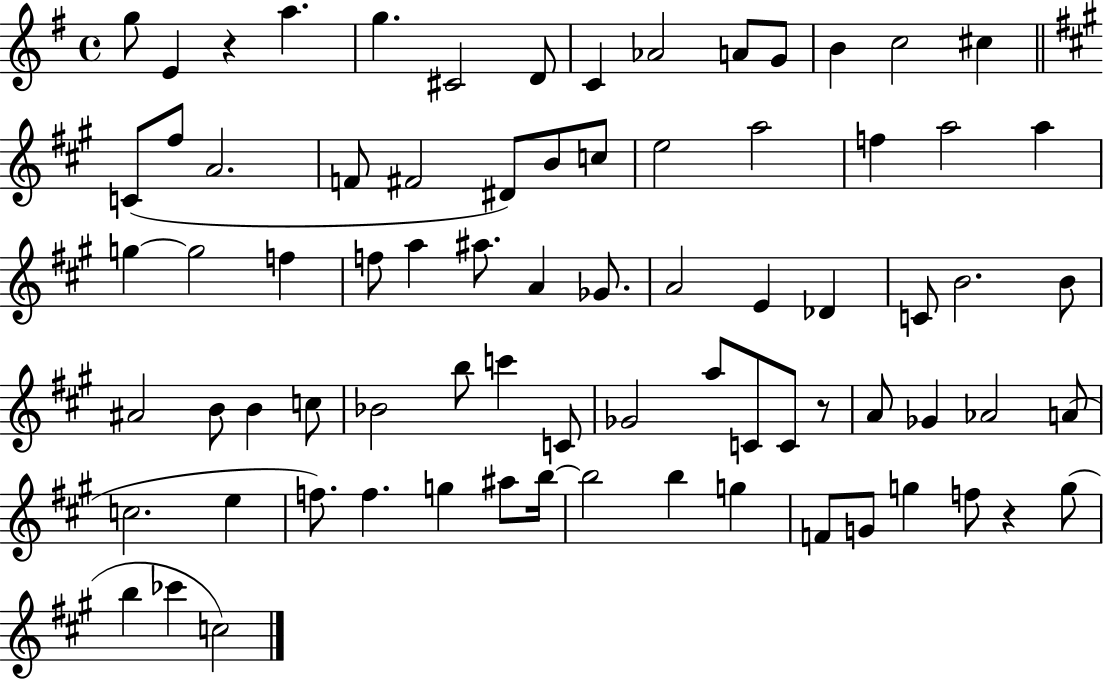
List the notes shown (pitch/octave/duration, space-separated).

G5/e E4/q R/q A5/q. G5/q. C#4/h D4/e C4/q Ab4/h A4/e G4/e B4/q C5/h C#5/q C4/e F#5/e A4/h. F4/e F#4/h D#4/e B4/e C5/e E5/h A5/h F5/q A5/h A5/q G5/q G5/h F5/q F5/e A5/q A#5/e. A4/q Gb4/e. A4/h E4/q Db4/q C4/e B4/h. B4/e A#4/h B4/e B4/q C5/e Bb4/h B5/e C6/q C4/e Gb4/h A5/e C4/e C4/e R/e A4/e Gb4/q Ab4/h A4/e C5/h. E5/q F5/e. F5/q. G5/q A#5/e B5/s B5/h B5/q G5/q F4/e G4/e G5/q F5/e R/q G5/e B5/q Cb6/q C5/h